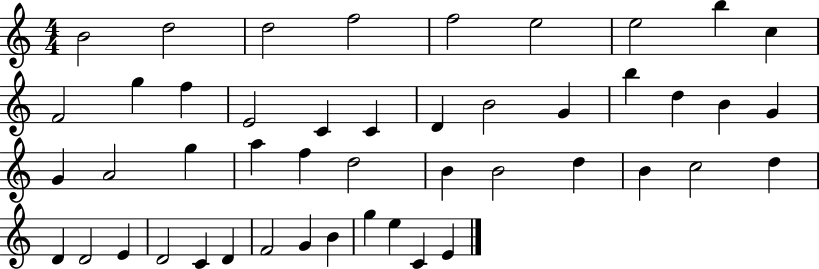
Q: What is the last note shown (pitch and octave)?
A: E4